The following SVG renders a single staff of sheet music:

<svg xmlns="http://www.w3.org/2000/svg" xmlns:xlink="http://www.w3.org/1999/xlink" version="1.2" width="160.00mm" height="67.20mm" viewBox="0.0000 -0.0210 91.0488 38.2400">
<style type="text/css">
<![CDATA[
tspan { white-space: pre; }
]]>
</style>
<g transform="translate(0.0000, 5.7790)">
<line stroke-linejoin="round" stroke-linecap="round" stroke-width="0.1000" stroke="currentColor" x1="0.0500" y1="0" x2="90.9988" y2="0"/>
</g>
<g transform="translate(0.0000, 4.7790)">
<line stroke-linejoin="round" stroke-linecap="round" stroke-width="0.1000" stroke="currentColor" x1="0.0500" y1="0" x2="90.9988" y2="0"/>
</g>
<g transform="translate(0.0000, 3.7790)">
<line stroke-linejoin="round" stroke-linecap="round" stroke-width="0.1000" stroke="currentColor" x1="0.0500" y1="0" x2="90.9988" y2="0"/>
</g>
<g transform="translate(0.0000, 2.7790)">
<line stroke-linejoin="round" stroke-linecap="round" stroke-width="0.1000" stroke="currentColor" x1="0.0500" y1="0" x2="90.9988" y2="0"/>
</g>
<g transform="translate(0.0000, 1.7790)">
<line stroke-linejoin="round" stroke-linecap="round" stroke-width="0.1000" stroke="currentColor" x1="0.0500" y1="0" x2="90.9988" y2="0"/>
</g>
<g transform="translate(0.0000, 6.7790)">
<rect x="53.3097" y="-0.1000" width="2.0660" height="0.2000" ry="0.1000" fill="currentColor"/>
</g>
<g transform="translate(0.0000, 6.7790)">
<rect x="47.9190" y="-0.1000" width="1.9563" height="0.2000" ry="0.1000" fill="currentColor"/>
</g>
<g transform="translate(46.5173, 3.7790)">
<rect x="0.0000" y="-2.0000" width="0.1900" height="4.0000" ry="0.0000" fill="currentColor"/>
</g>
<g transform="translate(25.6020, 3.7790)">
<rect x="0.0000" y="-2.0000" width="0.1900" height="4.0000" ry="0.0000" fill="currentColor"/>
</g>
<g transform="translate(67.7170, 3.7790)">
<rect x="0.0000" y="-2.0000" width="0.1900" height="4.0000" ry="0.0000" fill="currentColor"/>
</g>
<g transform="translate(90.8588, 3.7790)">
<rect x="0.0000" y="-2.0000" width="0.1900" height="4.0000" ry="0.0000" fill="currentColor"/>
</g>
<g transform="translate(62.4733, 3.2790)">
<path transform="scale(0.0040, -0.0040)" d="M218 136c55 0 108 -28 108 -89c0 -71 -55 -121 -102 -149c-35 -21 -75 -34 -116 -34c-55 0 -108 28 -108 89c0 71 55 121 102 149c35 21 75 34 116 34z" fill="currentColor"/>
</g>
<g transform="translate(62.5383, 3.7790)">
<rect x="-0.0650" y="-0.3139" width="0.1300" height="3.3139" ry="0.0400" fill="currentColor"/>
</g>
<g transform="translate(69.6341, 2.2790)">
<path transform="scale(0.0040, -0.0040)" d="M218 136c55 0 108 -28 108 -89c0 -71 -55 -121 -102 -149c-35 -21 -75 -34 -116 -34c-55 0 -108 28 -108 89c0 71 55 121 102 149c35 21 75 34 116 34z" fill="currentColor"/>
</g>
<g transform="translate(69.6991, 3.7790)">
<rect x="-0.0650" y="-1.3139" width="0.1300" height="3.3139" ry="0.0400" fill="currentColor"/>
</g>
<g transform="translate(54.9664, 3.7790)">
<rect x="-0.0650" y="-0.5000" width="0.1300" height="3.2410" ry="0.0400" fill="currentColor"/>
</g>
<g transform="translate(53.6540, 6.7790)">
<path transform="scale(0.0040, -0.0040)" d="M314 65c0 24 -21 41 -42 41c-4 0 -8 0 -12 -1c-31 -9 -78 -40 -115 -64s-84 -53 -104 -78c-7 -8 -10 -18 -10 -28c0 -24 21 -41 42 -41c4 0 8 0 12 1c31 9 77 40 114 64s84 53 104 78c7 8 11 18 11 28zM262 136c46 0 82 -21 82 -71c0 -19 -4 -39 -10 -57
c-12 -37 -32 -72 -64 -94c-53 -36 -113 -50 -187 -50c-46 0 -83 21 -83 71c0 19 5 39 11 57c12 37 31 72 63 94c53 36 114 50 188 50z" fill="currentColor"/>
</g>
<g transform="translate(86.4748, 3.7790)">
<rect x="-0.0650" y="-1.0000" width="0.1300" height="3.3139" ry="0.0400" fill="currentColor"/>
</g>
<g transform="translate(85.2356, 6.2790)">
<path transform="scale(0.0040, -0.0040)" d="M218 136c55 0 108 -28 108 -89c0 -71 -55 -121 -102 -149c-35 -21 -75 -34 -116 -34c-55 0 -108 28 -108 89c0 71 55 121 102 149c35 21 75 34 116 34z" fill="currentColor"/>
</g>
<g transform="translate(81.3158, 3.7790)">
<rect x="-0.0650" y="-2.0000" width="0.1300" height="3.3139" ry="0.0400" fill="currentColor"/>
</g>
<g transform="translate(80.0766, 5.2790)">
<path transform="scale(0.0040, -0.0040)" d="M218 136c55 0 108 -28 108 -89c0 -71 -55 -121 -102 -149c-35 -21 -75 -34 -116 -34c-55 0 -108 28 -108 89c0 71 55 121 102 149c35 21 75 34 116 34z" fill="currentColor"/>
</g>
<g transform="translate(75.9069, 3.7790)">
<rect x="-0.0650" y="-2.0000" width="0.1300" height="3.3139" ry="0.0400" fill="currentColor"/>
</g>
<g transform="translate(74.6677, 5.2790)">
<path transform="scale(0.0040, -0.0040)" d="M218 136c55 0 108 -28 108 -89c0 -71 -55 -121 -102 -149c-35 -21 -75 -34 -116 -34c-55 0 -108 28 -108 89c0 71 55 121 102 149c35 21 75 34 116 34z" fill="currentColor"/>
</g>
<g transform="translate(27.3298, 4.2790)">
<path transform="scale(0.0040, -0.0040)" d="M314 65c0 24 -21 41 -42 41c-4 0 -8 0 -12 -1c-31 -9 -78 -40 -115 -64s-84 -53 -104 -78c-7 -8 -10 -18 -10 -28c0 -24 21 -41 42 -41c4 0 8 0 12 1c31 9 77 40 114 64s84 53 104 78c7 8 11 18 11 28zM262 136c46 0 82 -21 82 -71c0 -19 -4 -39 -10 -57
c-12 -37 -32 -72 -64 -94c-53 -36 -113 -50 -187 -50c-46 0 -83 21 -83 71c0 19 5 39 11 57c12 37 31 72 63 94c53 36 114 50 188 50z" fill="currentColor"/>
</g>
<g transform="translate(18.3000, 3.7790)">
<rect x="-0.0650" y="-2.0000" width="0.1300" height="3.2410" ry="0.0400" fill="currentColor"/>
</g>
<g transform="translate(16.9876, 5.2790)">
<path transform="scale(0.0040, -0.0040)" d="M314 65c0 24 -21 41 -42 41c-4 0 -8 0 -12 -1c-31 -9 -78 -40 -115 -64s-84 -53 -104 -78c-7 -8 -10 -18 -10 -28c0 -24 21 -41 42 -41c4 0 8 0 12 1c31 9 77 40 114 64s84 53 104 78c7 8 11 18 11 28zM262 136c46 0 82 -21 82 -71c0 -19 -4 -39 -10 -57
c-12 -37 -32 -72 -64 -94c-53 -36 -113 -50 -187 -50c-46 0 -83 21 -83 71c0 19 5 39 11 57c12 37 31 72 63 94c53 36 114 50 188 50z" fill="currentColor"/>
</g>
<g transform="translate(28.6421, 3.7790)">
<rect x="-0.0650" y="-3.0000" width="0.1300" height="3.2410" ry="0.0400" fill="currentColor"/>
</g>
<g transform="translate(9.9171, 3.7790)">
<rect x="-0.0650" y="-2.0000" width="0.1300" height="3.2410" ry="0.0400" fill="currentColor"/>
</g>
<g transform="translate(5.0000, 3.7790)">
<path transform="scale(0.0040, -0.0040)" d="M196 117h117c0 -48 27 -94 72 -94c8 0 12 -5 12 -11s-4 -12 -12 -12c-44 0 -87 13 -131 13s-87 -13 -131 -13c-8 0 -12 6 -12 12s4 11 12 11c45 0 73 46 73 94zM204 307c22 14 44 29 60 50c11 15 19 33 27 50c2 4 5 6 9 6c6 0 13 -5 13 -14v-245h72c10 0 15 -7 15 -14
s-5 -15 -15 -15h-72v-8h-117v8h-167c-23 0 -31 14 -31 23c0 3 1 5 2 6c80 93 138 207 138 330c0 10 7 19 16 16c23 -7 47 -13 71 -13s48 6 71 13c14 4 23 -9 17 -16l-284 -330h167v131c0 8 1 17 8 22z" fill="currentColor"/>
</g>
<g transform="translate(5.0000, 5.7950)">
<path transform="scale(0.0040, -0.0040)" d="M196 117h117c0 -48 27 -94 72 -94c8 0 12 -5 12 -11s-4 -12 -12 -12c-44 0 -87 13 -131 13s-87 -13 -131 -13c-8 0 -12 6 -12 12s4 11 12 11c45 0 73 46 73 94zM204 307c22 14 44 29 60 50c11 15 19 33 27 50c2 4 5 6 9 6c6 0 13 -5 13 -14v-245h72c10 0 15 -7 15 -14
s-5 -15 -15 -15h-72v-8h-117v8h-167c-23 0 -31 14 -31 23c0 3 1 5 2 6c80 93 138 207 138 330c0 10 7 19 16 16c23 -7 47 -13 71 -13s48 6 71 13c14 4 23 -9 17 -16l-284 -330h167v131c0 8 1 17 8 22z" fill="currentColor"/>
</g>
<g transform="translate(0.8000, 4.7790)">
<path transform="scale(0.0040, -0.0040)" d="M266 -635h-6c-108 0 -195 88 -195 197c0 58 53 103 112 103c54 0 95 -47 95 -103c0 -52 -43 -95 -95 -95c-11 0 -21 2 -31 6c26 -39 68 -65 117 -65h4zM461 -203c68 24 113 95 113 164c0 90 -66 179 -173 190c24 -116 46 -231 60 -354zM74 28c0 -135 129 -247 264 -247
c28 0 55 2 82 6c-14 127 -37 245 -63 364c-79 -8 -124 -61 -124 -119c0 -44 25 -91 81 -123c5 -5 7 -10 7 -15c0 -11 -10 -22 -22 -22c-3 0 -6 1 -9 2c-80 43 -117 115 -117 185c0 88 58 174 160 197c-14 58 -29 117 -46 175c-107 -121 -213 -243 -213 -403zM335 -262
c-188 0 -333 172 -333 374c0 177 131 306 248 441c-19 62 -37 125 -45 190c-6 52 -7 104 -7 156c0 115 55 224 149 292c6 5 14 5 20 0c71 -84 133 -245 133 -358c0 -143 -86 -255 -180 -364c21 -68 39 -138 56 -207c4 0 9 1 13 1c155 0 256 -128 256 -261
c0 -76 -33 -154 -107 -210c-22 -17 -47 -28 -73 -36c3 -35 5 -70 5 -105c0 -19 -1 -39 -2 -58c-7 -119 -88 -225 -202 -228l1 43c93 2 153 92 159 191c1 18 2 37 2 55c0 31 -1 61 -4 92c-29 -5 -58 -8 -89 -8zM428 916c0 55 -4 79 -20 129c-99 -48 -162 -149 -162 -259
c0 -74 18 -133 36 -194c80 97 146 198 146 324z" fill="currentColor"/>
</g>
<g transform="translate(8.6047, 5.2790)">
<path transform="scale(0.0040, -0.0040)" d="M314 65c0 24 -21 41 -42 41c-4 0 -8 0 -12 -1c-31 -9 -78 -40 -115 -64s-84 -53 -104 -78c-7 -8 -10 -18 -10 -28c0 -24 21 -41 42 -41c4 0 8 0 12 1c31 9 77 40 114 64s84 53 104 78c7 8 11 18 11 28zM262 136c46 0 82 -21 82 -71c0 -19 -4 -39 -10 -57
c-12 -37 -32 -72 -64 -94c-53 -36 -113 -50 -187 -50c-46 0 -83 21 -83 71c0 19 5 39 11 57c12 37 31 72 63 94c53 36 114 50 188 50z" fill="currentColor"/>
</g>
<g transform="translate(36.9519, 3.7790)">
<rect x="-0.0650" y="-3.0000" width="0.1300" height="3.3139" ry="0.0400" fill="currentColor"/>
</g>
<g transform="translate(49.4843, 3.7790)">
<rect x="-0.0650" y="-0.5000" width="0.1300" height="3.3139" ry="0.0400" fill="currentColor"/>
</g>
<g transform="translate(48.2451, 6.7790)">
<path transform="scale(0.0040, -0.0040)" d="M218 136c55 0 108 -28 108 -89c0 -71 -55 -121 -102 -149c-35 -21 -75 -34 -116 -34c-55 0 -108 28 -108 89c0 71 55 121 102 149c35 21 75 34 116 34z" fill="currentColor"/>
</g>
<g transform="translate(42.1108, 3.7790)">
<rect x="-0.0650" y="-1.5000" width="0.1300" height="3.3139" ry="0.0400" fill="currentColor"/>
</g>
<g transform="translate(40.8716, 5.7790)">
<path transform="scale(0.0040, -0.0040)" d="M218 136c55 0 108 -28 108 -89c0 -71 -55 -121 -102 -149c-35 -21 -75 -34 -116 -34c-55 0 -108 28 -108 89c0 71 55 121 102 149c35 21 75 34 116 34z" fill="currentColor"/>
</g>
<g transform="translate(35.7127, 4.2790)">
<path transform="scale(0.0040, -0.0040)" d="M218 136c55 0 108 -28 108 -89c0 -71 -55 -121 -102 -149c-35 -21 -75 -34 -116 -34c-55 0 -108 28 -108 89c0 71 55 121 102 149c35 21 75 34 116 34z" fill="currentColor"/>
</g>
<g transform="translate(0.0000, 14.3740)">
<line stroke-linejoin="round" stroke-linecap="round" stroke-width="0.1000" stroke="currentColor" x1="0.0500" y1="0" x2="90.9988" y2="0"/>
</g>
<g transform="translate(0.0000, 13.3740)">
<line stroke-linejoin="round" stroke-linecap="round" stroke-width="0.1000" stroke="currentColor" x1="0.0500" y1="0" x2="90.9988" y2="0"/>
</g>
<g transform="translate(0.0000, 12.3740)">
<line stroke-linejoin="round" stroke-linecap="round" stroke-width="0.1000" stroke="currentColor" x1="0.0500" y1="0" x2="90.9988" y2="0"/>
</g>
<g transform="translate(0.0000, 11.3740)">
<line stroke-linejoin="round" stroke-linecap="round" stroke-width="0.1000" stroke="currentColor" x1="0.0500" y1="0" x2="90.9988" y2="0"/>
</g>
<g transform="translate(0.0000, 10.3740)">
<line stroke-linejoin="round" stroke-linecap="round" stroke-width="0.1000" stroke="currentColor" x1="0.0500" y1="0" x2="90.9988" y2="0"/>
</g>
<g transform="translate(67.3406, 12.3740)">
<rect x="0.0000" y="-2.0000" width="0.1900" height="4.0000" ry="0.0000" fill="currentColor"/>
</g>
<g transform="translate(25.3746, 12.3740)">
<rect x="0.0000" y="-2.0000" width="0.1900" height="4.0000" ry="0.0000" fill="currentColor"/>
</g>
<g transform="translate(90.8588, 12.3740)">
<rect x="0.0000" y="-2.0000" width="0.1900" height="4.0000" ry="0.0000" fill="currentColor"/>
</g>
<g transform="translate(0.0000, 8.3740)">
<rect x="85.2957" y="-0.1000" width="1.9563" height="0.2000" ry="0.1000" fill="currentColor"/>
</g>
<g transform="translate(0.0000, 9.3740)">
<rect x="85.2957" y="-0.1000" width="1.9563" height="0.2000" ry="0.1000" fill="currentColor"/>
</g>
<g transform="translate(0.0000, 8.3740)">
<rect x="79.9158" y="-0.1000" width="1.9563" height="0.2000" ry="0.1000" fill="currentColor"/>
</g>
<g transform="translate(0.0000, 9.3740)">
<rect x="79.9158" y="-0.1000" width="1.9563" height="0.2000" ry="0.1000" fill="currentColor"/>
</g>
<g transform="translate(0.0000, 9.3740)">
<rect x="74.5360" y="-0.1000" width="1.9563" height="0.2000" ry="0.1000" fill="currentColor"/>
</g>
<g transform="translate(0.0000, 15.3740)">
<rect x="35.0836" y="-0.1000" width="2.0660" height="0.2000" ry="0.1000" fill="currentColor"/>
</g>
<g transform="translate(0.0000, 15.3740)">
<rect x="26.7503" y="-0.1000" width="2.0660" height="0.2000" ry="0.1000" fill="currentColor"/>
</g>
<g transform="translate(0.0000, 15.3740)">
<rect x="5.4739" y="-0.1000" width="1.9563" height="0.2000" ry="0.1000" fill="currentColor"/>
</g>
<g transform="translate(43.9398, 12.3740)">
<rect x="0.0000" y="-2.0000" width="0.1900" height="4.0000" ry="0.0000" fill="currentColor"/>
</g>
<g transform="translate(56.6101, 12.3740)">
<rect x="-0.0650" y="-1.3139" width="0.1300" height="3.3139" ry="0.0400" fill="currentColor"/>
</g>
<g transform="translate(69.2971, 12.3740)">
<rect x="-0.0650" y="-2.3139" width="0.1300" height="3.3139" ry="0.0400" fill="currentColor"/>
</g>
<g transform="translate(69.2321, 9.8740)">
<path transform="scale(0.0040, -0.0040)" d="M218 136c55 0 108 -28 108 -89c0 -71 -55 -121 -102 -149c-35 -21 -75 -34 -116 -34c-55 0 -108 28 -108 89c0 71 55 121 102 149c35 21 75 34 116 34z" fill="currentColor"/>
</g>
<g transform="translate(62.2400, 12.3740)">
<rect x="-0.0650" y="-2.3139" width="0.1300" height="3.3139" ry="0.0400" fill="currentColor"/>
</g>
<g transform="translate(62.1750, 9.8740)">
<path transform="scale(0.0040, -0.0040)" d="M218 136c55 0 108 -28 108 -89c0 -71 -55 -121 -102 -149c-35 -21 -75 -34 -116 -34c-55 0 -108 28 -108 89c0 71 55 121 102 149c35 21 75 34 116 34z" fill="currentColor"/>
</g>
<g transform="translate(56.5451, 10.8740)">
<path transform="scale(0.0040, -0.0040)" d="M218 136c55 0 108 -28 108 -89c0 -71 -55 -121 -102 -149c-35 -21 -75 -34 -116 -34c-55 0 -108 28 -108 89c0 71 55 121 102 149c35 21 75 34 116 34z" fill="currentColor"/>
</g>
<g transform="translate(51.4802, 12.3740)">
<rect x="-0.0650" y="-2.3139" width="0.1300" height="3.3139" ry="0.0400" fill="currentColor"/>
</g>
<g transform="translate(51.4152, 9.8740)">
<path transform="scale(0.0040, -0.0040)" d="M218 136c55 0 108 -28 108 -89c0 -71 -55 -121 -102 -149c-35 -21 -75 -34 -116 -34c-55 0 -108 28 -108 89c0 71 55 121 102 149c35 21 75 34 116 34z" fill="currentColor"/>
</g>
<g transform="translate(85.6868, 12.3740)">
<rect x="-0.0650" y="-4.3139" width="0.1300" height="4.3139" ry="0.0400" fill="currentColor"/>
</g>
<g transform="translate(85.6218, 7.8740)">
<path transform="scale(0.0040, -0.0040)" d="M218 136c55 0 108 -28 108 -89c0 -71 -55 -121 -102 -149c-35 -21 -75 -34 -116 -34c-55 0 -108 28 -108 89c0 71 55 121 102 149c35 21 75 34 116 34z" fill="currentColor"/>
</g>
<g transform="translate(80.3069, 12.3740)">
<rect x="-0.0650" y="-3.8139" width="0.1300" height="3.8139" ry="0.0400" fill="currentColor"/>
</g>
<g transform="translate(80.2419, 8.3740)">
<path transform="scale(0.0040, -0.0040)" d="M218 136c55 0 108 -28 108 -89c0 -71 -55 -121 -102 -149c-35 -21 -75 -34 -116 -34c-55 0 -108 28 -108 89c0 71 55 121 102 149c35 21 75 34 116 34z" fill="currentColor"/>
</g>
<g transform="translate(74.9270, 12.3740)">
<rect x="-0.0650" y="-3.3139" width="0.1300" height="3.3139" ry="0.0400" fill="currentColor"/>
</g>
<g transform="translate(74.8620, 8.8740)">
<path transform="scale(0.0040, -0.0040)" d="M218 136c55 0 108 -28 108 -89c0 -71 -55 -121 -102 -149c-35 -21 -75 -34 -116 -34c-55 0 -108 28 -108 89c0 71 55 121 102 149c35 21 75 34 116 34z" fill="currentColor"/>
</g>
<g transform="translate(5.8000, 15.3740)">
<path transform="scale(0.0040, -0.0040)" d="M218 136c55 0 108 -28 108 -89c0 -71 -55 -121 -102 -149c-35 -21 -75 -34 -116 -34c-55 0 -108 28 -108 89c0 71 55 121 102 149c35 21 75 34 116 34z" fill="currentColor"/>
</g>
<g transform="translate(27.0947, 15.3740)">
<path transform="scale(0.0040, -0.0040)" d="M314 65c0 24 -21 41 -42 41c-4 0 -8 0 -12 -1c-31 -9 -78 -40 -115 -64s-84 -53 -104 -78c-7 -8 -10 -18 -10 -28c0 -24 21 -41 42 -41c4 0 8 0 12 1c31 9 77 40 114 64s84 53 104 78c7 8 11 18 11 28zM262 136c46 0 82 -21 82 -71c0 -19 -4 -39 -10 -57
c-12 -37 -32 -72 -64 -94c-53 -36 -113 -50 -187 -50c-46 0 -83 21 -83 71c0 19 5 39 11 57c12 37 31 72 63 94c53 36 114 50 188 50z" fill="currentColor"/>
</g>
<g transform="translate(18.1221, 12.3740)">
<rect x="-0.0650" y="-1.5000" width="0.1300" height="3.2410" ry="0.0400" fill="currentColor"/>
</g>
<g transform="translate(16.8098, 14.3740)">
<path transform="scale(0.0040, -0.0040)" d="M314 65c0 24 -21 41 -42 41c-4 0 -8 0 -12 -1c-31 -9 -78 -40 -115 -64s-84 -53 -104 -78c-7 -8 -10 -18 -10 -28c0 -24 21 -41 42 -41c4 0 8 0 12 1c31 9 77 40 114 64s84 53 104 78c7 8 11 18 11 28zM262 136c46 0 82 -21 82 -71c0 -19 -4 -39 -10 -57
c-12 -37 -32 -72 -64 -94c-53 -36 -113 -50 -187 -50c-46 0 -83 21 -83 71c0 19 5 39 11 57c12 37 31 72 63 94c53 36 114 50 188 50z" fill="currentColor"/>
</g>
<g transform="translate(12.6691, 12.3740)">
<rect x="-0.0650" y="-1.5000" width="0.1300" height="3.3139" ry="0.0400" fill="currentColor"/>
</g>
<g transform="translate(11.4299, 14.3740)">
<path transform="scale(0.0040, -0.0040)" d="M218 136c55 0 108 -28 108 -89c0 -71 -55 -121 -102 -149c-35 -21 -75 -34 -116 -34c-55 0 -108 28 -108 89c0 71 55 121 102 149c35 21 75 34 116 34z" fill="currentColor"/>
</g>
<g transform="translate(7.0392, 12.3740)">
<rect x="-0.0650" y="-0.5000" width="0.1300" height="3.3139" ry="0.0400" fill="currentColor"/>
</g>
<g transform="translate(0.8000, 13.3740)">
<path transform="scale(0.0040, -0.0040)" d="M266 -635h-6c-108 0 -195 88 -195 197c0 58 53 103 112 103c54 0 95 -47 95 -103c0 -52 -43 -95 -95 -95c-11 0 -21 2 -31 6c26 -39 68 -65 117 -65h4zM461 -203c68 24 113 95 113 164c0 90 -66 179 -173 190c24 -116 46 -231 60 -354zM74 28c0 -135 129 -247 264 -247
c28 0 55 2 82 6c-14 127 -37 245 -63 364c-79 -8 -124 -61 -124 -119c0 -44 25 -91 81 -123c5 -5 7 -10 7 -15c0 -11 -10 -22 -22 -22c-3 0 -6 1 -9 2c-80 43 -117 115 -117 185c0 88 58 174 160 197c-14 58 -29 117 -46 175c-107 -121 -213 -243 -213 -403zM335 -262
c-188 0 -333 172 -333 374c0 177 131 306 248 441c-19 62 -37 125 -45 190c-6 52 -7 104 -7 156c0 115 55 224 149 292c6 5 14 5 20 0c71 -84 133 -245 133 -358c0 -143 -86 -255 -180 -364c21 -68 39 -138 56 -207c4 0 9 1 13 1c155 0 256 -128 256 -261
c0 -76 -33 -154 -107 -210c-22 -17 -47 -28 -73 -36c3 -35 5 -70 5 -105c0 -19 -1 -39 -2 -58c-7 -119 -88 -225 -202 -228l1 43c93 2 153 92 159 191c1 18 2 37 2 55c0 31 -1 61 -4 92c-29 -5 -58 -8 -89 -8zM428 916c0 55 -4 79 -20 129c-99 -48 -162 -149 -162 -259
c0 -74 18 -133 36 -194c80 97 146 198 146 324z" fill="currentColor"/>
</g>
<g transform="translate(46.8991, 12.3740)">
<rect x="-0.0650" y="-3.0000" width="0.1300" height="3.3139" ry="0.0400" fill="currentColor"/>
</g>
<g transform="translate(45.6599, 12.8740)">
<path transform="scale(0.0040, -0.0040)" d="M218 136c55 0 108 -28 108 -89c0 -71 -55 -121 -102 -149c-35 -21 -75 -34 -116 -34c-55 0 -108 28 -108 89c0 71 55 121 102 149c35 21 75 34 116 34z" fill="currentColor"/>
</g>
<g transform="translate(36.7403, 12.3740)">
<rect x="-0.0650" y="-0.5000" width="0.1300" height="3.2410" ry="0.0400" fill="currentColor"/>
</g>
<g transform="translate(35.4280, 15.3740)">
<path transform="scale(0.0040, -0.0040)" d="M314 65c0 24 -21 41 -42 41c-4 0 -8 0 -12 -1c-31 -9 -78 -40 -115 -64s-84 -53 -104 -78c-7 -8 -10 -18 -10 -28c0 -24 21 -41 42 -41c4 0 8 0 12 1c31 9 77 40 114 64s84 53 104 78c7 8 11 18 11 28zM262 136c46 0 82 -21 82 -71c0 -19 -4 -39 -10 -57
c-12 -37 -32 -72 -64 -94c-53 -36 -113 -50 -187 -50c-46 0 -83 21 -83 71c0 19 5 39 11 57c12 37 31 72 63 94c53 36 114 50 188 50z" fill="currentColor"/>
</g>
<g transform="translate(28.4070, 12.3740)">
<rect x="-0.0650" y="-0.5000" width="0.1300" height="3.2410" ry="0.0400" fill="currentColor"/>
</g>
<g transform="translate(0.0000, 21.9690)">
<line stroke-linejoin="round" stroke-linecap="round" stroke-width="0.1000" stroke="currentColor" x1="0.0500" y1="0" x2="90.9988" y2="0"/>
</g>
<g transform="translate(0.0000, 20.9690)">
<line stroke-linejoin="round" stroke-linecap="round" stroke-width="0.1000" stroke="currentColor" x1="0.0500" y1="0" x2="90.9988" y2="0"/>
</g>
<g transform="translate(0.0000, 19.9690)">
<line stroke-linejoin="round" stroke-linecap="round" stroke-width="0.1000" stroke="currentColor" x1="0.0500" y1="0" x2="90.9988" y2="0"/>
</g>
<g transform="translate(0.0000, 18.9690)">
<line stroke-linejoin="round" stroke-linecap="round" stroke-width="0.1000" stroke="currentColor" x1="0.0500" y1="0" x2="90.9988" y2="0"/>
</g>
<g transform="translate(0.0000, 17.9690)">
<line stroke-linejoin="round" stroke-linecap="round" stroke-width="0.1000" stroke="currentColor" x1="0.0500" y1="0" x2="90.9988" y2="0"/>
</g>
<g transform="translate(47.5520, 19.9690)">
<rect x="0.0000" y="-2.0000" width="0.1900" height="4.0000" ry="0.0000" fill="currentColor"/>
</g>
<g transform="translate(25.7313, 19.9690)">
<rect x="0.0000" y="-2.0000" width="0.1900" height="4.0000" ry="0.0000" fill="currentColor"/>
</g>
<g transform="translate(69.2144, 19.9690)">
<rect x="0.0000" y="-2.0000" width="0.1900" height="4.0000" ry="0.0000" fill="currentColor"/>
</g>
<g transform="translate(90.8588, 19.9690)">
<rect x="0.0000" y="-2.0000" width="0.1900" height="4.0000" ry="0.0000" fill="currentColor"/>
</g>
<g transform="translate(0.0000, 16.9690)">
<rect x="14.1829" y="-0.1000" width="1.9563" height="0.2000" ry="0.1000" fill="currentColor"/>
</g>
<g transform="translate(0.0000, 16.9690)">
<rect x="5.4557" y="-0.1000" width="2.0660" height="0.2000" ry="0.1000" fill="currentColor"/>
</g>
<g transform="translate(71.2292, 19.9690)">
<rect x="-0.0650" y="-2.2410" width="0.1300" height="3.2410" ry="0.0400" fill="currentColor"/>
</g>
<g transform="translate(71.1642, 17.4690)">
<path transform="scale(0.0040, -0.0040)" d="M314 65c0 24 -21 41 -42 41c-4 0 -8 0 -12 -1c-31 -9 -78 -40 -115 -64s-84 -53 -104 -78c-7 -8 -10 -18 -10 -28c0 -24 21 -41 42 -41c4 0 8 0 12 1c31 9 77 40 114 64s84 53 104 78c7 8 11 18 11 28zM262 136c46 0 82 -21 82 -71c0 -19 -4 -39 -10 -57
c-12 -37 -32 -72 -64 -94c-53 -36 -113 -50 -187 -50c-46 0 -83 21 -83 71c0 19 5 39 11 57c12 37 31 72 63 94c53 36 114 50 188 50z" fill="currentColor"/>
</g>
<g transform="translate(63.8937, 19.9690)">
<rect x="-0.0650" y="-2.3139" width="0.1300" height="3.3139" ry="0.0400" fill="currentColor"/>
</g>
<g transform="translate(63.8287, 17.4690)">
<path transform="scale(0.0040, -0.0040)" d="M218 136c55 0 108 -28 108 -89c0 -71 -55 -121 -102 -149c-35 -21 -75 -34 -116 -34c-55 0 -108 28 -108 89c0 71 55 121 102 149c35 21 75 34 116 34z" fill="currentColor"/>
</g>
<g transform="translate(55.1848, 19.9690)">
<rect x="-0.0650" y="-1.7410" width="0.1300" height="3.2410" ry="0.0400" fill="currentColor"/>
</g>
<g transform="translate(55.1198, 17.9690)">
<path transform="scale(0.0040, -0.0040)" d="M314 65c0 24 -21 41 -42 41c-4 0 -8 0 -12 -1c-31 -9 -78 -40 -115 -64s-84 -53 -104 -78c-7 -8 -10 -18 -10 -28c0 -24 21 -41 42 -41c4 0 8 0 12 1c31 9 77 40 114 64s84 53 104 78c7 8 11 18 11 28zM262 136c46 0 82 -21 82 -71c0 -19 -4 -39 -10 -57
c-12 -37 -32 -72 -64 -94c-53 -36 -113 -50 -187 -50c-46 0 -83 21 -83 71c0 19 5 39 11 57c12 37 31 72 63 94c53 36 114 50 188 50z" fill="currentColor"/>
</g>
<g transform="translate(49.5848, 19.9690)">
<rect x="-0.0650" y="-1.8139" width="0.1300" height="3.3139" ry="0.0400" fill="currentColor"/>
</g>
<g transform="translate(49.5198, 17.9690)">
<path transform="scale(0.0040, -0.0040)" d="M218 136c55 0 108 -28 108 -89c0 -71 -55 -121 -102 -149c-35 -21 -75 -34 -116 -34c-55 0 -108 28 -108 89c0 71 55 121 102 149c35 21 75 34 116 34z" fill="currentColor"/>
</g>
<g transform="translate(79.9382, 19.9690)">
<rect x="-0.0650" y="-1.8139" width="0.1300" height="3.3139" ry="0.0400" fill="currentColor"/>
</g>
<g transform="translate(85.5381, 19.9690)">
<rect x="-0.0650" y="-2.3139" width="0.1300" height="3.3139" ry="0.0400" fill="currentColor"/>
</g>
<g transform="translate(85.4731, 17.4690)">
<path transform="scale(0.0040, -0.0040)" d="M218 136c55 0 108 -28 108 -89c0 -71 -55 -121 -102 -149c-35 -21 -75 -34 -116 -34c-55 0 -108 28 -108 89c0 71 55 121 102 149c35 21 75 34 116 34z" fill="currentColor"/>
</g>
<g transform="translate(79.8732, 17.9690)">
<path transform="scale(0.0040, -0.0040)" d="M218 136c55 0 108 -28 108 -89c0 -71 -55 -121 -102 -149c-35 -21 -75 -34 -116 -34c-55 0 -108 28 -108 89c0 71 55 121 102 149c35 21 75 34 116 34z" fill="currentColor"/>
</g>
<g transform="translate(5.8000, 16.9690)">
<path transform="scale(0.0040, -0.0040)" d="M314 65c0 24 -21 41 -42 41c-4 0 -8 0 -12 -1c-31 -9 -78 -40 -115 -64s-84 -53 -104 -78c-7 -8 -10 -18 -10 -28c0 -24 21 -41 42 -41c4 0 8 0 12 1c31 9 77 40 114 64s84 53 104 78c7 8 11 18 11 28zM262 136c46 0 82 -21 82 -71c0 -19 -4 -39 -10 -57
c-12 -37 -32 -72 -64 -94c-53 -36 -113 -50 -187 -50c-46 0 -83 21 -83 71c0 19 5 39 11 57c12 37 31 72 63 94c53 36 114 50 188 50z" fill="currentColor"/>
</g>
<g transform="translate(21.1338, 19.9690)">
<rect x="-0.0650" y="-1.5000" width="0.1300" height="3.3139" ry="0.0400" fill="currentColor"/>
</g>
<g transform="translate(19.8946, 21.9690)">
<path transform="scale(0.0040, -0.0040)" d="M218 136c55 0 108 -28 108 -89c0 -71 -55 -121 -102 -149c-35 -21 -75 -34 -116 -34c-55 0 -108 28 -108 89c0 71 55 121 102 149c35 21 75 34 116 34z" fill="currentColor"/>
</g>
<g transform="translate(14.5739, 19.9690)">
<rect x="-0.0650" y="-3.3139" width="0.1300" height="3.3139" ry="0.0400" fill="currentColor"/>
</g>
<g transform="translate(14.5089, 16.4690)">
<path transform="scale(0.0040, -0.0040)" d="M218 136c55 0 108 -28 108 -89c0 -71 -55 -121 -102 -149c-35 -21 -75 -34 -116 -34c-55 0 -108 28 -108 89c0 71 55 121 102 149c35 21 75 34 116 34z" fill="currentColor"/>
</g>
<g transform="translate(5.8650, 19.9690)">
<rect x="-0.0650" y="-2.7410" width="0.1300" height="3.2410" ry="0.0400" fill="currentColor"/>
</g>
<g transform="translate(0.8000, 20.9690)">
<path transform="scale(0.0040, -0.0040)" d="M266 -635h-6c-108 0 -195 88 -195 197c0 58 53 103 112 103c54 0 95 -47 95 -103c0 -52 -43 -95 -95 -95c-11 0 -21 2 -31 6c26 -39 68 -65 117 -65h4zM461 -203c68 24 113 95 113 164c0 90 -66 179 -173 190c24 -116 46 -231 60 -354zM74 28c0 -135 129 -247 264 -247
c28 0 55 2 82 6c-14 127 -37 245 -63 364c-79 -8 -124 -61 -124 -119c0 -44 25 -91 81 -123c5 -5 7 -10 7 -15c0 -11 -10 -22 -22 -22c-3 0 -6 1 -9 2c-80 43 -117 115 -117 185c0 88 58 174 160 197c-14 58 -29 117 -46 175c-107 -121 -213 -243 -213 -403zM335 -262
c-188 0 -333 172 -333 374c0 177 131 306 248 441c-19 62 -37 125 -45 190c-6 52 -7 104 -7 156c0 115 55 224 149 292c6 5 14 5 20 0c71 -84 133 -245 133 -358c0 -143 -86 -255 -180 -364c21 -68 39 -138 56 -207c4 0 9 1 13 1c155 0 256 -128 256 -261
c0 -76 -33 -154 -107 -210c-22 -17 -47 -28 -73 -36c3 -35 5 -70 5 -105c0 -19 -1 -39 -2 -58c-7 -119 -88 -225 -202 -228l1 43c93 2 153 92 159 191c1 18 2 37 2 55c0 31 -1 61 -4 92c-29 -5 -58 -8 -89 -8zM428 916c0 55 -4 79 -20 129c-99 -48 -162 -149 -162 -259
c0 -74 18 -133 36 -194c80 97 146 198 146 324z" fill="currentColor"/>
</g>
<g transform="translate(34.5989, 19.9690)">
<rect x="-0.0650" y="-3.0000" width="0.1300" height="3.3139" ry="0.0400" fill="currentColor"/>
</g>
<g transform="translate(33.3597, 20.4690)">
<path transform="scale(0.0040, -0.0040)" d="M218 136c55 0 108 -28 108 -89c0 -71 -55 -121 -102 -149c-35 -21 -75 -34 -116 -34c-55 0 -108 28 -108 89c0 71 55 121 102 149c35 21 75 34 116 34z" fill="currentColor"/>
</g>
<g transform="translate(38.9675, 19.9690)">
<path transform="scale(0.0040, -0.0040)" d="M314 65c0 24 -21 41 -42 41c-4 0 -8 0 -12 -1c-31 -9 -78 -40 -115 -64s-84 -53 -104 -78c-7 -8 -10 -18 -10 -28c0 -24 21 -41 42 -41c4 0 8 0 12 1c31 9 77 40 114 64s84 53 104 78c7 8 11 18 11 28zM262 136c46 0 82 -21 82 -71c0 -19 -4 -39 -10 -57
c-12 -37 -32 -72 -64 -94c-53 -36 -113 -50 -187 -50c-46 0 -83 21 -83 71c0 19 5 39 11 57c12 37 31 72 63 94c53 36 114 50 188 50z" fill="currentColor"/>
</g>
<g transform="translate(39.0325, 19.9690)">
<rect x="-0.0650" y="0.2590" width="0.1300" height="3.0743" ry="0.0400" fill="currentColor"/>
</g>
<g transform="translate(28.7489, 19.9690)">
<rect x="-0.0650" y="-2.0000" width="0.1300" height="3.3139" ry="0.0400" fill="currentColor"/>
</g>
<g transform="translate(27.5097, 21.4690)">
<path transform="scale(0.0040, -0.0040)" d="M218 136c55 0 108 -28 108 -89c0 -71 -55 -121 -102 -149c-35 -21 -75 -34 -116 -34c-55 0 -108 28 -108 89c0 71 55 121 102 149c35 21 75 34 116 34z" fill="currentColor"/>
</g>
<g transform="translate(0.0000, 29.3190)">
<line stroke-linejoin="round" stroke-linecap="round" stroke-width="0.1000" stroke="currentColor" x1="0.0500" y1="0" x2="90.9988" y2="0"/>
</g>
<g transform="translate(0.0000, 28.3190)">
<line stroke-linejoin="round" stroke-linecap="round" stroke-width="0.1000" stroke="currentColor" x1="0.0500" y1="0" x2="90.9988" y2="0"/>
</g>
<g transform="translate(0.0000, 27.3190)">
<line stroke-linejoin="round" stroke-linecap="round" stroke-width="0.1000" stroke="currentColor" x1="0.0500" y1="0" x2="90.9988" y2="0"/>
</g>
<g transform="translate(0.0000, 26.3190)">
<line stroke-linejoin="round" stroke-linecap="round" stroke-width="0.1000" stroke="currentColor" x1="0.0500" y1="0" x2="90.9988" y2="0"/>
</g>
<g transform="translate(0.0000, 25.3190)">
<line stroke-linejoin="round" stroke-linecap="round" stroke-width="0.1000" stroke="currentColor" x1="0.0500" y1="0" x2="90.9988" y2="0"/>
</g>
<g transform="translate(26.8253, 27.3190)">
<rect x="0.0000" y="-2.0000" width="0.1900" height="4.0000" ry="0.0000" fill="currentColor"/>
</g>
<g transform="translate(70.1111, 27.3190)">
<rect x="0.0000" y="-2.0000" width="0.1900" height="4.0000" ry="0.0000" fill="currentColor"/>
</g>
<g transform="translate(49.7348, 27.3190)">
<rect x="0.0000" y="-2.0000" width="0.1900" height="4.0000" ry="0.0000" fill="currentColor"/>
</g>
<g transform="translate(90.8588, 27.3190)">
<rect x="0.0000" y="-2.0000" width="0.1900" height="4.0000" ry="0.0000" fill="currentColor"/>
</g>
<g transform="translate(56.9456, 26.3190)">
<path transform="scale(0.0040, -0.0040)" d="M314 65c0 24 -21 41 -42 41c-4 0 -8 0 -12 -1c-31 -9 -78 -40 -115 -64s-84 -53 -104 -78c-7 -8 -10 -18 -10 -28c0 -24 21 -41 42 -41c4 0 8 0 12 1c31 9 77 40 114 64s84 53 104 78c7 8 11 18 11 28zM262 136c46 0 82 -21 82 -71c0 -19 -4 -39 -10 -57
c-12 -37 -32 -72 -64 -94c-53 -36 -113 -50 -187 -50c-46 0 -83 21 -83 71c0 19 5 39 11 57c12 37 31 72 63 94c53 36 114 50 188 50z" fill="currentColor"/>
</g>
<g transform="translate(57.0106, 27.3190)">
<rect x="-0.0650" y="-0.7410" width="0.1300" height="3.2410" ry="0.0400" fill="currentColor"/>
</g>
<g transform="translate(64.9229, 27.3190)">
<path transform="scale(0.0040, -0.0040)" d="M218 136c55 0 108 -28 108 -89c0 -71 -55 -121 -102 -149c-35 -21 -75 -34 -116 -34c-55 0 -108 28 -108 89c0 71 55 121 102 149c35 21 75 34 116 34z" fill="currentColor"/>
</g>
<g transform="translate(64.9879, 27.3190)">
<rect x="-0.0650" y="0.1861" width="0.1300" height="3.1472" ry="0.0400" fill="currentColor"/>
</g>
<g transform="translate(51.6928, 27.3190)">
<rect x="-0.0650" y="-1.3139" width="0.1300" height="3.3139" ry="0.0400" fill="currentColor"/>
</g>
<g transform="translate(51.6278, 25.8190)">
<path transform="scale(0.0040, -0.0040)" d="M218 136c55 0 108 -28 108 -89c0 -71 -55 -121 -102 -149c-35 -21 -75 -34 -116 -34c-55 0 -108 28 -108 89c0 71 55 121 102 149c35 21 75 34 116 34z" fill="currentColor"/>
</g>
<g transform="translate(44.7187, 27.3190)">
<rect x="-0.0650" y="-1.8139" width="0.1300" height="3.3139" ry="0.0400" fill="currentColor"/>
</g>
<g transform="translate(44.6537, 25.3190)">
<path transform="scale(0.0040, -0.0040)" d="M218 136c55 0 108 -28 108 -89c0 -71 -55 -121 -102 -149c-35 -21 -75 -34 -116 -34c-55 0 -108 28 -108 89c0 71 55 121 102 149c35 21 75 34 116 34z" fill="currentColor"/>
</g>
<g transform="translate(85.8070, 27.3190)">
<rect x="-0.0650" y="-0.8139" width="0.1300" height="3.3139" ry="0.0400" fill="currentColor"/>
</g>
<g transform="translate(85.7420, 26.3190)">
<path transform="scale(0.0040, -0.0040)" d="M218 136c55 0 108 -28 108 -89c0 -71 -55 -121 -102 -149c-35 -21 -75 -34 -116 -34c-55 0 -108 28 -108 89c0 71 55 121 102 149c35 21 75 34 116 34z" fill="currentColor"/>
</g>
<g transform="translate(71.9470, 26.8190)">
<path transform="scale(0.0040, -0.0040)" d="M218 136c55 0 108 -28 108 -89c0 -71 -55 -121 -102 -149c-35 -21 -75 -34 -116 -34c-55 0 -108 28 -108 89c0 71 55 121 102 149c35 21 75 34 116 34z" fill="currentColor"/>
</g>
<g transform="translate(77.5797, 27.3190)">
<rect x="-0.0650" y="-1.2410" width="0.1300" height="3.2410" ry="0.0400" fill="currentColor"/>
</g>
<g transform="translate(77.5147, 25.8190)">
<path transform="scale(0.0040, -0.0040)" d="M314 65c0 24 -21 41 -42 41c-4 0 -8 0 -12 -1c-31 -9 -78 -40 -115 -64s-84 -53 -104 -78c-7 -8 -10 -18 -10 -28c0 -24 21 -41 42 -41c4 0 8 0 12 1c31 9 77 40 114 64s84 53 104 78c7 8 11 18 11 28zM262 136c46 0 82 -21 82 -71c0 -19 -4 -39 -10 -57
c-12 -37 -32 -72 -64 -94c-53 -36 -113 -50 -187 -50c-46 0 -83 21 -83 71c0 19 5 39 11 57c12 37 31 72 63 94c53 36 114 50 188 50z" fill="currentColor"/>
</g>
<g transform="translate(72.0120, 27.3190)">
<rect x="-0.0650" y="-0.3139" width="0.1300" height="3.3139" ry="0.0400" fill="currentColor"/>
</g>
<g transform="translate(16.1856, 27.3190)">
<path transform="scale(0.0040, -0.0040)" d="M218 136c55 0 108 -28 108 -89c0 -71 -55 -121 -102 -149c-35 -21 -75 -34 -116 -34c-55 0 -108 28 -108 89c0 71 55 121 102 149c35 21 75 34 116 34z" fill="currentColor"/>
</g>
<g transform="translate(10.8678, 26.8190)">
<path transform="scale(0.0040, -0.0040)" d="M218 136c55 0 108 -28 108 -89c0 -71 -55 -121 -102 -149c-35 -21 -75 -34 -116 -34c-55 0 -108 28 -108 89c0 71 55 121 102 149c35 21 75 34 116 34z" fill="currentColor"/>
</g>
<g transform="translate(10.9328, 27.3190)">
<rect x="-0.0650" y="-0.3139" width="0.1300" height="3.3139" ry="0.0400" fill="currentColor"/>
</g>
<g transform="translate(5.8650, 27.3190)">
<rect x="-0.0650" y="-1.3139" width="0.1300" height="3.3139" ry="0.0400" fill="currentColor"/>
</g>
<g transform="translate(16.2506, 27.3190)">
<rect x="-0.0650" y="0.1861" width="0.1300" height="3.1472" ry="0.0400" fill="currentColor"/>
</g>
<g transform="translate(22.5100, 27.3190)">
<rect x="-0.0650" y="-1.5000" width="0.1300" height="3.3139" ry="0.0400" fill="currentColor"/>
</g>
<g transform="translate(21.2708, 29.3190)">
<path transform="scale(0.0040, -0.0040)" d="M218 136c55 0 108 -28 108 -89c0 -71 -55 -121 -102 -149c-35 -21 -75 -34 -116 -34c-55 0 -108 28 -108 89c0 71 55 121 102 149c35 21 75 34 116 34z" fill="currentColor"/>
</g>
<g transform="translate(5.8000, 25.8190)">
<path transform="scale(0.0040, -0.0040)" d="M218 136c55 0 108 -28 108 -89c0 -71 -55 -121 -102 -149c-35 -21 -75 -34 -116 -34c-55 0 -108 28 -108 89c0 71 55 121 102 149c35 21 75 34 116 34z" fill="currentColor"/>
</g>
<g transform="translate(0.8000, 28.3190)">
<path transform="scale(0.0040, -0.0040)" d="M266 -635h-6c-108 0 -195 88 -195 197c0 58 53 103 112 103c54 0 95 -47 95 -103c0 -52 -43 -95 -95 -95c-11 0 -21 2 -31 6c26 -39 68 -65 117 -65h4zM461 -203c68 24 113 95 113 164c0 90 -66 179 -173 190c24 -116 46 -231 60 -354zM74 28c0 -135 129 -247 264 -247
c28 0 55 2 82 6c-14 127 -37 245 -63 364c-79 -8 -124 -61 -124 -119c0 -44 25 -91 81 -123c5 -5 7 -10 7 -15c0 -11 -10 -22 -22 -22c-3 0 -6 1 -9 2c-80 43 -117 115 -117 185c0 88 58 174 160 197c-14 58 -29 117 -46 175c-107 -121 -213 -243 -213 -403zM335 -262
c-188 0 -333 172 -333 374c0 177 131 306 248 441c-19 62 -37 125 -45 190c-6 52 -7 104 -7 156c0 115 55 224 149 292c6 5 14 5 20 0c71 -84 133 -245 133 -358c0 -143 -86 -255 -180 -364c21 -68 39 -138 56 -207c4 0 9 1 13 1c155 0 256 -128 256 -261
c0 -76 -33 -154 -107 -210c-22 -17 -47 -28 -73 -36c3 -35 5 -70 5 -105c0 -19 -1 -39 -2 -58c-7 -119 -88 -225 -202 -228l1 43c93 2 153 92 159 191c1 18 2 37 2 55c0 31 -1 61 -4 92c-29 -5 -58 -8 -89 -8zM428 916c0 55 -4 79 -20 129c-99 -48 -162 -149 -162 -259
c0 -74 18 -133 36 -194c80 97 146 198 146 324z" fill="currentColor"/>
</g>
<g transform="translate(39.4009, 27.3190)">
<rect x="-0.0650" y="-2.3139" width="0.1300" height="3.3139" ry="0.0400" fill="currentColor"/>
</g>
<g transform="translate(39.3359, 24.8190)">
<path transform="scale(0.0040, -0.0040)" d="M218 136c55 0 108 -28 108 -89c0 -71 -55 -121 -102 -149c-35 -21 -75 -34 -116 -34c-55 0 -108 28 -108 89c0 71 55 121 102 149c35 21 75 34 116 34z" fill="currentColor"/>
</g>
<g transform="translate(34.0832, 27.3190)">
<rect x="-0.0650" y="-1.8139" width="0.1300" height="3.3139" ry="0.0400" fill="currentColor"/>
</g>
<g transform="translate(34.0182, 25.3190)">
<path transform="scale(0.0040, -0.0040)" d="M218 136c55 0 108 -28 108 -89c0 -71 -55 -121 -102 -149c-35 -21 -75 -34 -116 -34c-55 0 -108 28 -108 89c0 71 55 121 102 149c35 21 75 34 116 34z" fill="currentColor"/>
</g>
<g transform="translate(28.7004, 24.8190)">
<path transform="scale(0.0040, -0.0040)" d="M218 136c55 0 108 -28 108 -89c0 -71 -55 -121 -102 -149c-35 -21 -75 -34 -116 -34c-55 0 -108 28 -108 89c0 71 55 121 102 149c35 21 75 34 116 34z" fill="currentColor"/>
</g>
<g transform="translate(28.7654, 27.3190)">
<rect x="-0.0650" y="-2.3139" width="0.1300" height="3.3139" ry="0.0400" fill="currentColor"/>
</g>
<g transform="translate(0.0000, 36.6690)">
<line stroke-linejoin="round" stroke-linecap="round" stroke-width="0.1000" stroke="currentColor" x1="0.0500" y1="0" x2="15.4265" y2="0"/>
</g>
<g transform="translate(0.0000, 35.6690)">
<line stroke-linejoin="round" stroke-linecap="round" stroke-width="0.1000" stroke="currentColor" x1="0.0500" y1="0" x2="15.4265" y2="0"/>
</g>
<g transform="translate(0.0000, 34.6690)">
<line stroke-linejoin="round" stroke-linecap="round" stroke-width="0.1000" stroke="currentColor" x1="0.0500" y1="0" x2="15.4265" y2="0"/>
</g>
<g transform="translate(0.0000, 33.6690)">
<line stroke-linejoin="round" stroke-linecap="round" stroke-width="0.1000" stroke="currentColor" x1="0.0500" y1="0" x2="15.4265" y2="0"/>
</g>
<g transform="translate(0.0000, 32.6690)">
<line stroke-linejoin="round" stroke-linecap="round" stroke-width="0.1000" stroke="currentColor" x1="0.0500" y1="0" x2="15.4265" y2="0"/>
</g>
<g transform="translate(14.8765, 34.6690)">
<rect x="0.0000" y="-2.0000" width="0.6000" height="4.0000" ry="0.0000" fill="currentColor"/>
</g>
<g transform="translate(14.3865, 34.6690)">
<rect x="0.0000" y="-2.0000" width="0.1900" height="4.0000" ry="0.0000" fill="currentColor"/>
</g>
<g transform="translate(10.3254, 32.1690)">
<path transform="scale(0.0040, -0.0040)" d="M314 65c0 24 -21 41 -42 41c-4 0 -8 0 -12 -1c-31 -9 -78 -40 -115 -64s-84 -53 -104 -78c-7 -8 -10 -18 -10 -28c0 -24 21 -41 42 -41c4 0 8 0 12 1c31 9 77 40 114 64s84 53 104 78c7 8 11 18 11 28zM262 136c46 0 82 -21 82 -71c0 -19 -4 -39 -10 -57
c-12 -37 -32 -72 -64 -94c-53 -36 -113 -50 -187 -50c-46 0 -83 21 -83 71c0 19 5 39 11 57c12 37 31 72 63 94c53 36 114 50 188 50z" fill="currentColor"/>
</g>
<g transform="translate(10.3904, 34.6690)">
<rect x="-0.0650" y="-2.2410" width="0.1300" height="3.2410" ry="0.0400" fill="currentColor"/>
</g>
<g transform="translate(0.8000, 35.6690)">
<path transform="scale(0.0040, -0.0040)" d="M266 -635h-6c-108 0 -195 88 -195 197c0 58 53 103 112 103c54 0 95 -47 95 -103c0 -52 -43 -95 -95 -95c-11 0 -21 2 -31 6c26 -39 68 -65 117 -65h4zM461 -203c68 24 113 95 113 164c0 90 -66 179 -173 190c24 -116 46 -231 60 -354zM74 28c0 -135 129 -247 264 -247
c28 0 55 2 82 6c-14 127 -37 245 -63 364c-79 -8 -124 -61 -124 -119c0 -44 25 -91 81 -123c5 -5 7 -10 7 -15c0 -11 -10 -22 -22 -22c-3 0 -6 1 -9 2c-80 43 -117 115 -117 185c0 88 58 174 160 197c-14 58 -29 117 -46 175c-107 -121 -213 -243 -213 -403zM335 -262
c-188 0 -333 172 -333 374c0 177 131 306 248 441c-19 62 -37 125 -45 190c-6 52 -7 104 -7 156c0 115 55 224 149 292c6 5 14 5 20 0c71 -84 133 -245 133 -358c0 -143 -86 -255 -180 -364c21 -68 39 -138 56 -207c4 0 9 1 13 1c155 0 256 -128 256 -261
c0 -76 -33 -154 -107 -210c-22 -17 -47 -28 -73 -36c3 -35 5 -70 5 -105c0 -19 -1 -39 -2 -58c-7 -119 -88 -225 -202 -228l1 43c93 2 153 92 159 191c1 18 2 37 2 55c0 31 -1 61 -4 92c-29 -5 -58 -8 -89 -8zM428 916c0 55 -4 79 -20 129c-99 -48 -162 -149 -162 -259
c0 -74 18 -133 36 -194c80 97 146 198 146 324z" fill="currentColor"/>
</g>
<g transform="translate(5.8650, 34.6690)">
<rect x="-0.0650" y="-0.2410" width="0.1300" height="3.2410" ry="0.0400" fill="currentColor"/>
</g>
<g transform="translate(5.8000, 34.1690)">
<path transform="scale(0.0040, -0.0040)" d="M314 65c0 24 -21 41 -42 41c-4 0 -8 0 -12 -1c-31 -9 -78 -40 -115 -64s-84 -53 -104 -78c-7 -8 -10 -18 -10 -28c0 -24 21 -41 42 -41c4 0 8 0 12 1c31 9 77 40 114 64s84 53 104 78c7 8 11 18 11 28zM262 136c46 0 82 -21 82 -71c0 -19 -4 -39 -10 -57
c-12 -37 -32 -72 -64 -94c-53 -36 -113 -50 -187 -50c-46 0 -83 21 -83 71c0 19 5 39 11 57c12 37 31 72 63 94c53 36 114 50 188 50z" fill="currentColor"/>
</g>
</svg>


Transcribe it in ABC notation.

X:1
T:
M:4/4
L:1/8
K:C
F4 F4 | A4 A2 E2 | C2 C4 c2 | e2 F2 F2 D2 |
C2 E2 E4 | C4 C4 | A2 g2 e2 g2 | g2 b2 c'2 d'2 |
a4 b2 E2 | F2 A2 B4 | f2 f4 g2 | g4 f2 g2 |
e2 c2 B2 E2 | g2 f2 g2 f2 | e2 d4 B2 | c2 e4 d2 |
c4 g4 |]